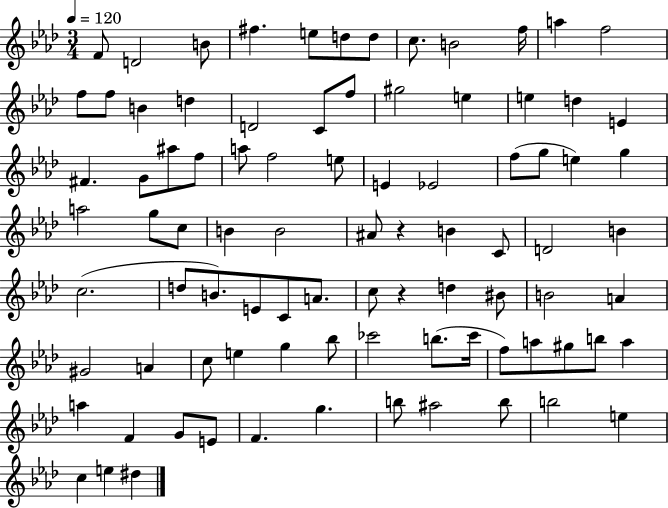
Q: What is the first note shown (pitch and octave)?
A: F4